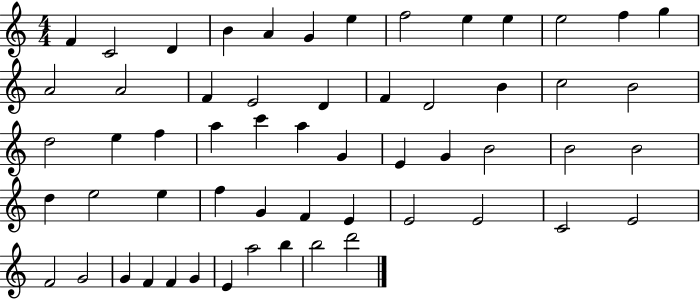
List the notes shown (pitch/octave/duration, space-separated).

F4/q C4/h D4/q B4/q A4/q G4/q E5/q F5/h E5/q E5/q E5/h F5/q G5/q A4/h A4/h F4/q E4/h D4/q F4/q D4/h B4/q C5/h B4/h D5/h E5/q F5/q A5/q C6/q A5/q G4/q E4/q G4/q B4/h B4/h B4/h D5/q E5/h E5/q F5/q G4/q F4/q E4/q E4/h E4/h C4/h E4/h F4/h G4/h G4/q F4/q F4/q G4/q E4/q A5/h B5/q B5/h D6/h